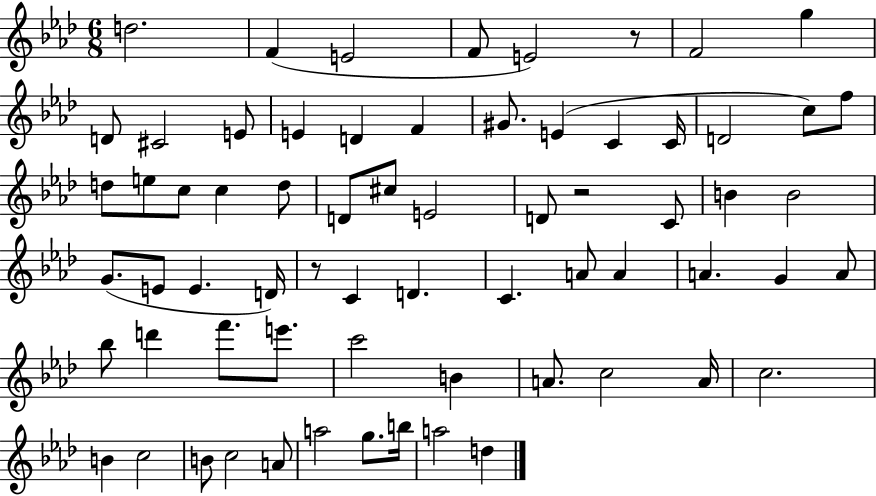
X:1
T:
M:6/8
L:1/8
K:Ab
=d6 | (F2 =E4 | F =E4) z | F4 g2 |
=D ^C4 =E | =E2 =D2 F2 | ^G3/2 (=E2 C2 C/2 | =D4 c) f |
=d =e c c2 =d | =D ^c =E4 | =D z4 C | =B2 =B4 |
(G3/2 =E =E3 =D/2) | z C2 =D3 | C3 =A =A2 | =A3 G2 =A |
b =d'2 f'3/2 =e'3/2 | c'4 =B2 | =A3/2 c4 =A/2 | c6 |
=B2 c4 | =B c4 =A | =a4 g3/2 =b/2 | =a4 =d2 |]